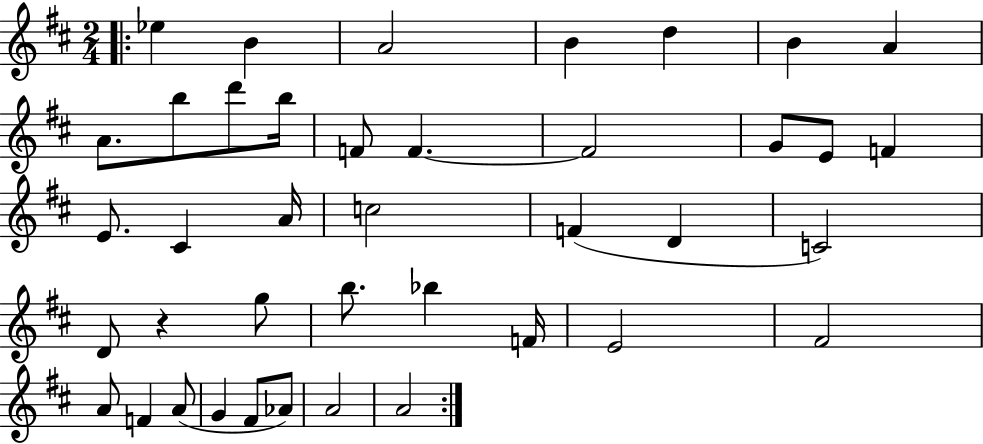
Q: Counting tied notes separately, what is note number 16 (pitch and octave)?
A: E4